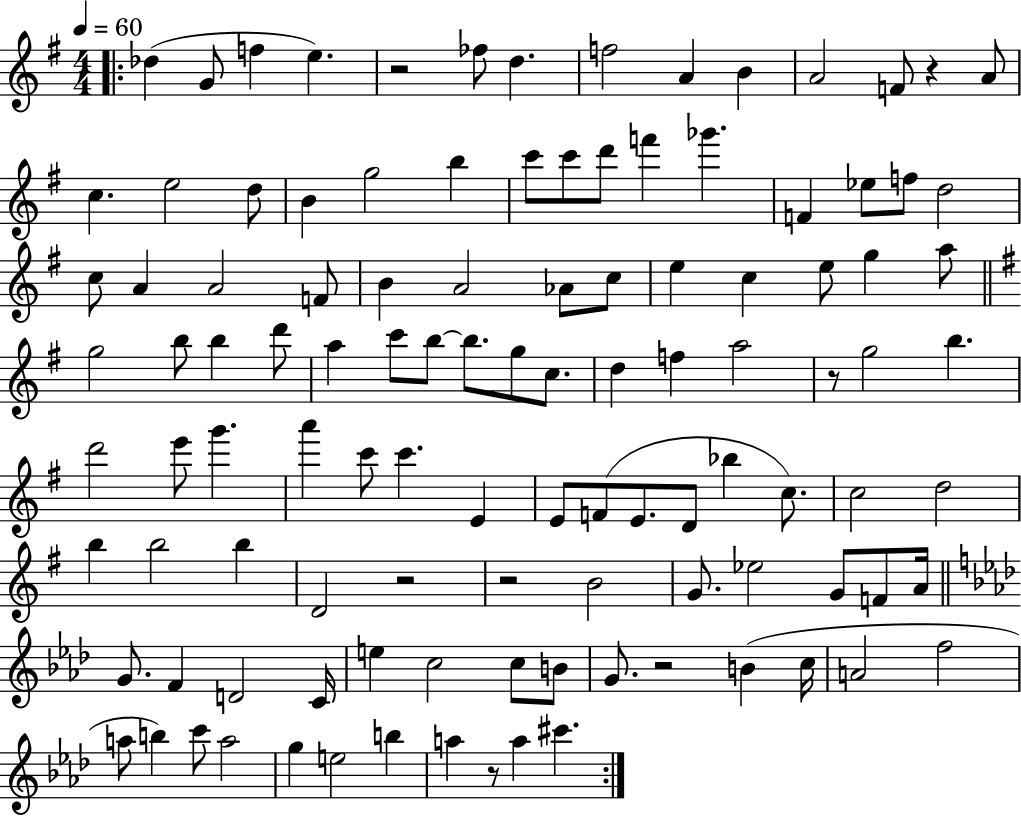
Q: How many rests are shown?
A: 7